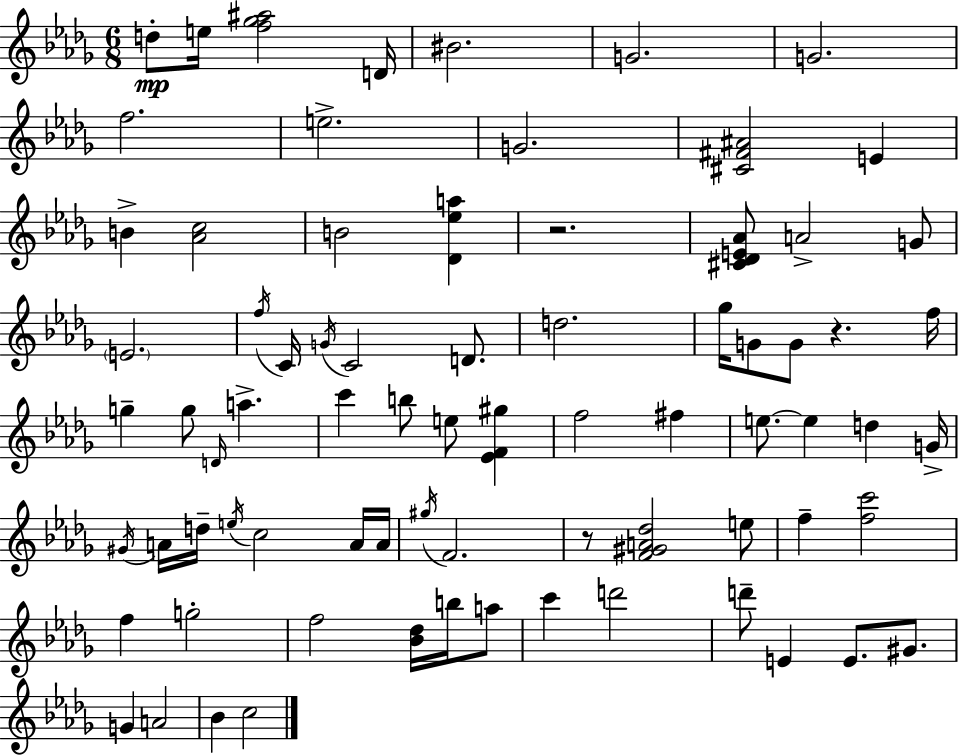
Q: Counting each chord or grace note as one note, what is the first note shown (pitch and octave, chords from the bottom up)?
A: D5